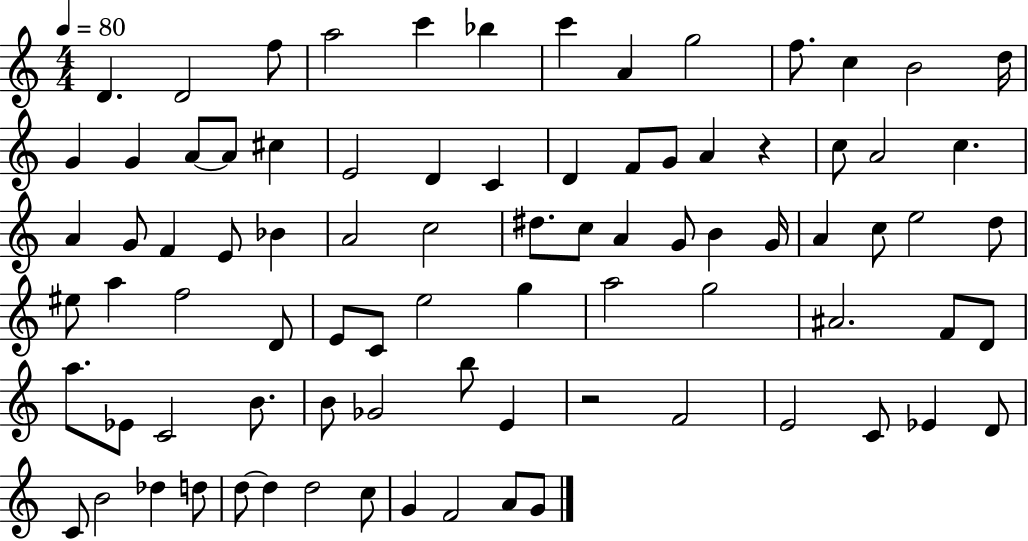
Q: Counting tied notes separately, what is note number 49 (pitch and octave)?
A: D4